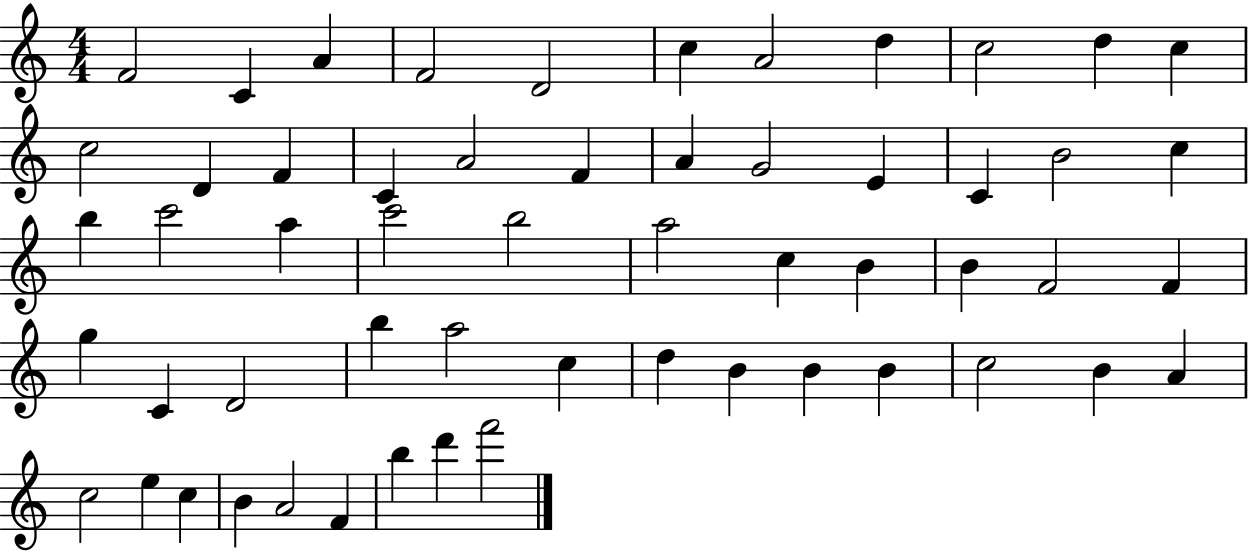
F4/h C4/q A4/q F4/h D4/h C5/q A4/h D5/q C5/h D5/q C5/q C5/h D4/q F4/q C4/q A4/h F4/q A4/q G4/h E4/q C4/q B4/h C5/q B5/q C6/h A5/q C6/h B5/h A5/h C5/q B4/q B4/q F4/h F4/q G5/q C4/q D4/h B5/q A5/h C5/q D5/q B4/q B4/q B4/q C5/h B4/q A4/q C5/h E5/q C5/q B4/q A4/h F4/q B5/q D6/q F6/h